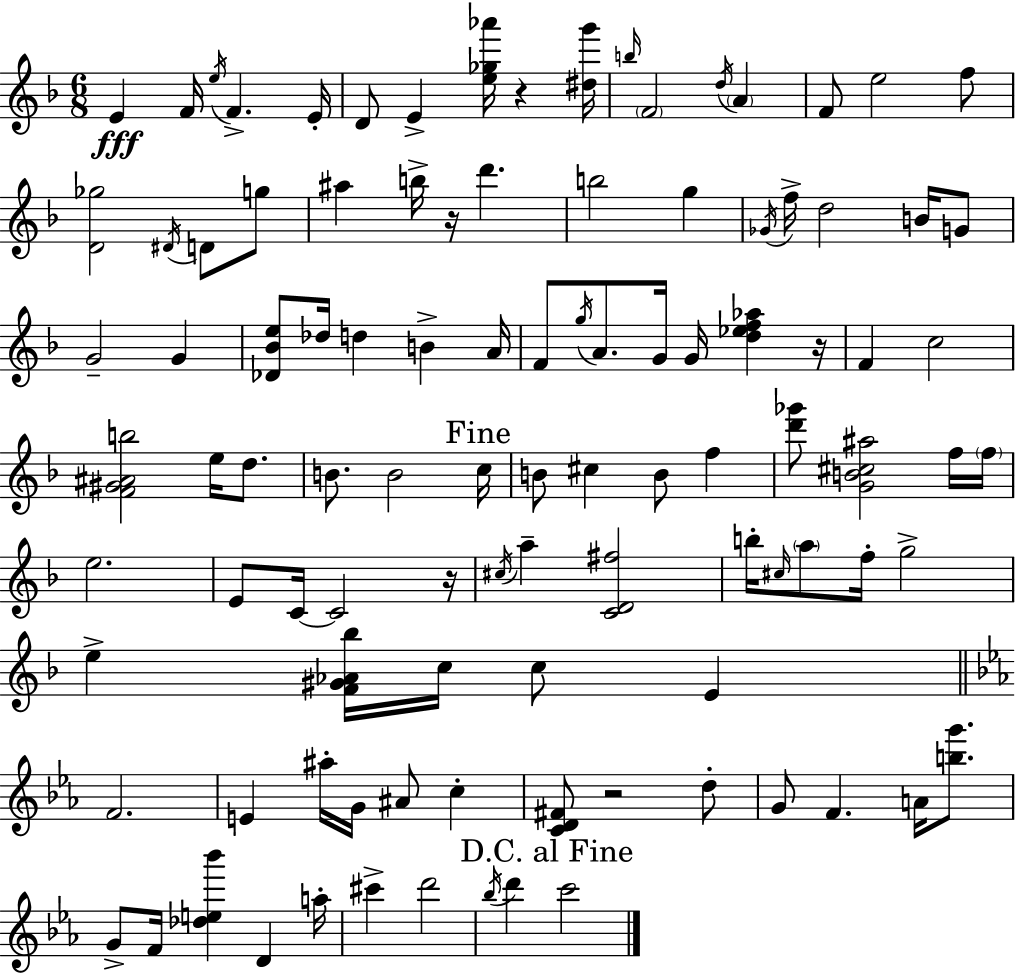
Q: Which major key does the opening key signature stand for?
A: F major